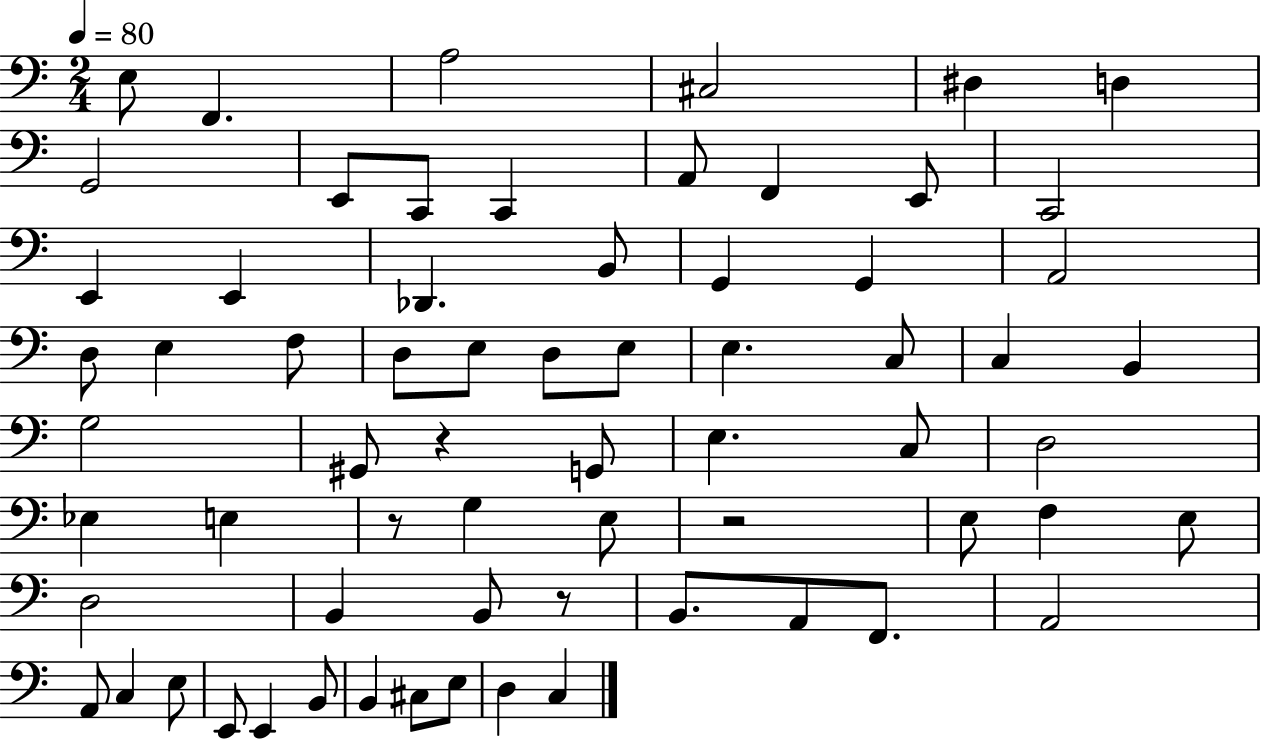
X:1
T:
M:2/4
L:1/8
Q:1/4=80
K:C clef=bass
E, F,,3 | A,4 | ^C,4 | ^D,2 =D,2 |
G,,4 | E,, C,, C,,2 | A,, F,,2 E,, | C,,4 |
E,,2 E,,2 | _D,,3 B,, | G,,2 G,,2 | A,,4 |
D, E,2 F, | D, E, D, E, | E,3 C, | C,2 B,,2 |
G,4 | ^G,, z2 =G,, | E,3 C, | D,4 |
_E,2 =E,2 | z G,2 E, | z4 | E, F,2 E, |
D,4 | B,,2 B,, z | B,,3/2 A,, F,,3/2 | A,,4 |
A,, C,2 E, | E,, E,,2 B,, | B,,2 ^C, E, | D,2 C,2 |]